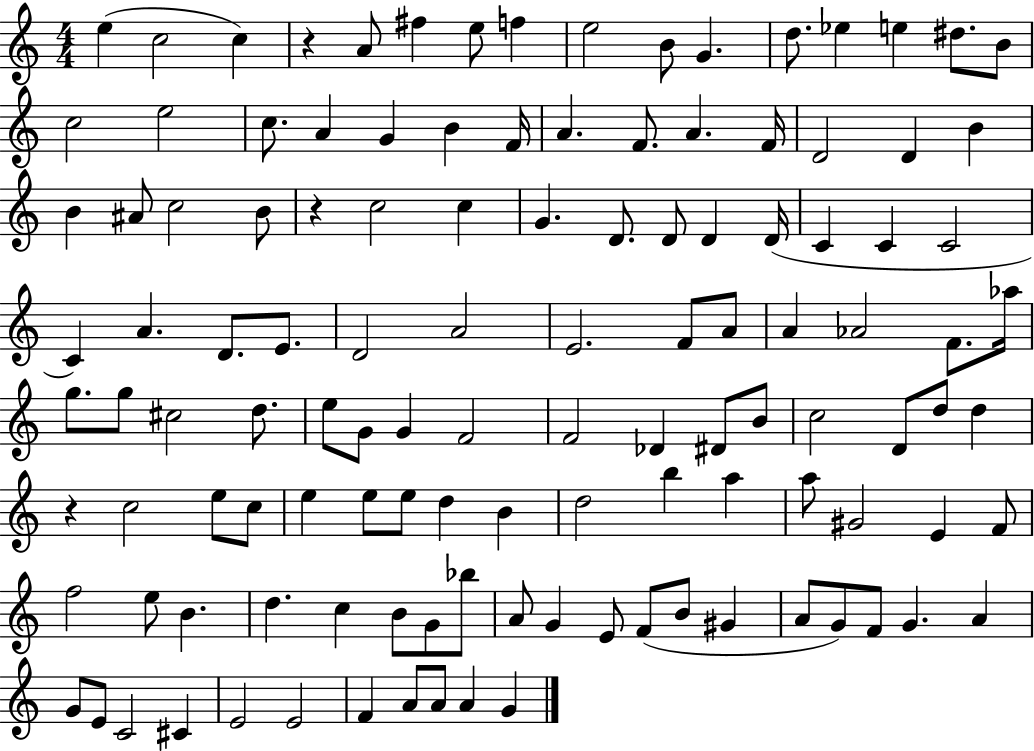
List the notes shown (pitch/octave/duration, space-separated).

E5/q C5/h C5/q R/q A4/e F#5/q E5/e F5/q E5/h B4/e G4/q. D5/e. Eb5/q E5/q D#5/e. B4/e C5/h E5/h C5/e. A4/q G4/q B4/q F4/s A4/q. F4/e. A4/q. F4/s D4/h D4/q B4/q B4/q A#4/e C5/h B4/e R/q C5/h C5/q G4/q. D4/e. D4/e D4/q D4/s C4/q C4/q C4/h C4/q A4/q. D4/e. E4/e. D4/h A4/h E4/h. F4/e A4/e A4/q Ab4/h F4/e. Ab5/s G5/e. G5/e C#5/h D5/e. E5/e G4/e G4/q F4/h F4/h Db4/q D#4/e B4/e C5/h D4/e D5/e D5/q R/q C5/h E5/e C5/e E5/q E5/e E5/e D5/q B4/q D5/h B5/q A5/q A5/e G#4/h E4/q F4/e F5/h E5/e B4/q. D5/q. C5/q B4/e G4/e Bb5/e A4/e G4/q E4/e F4/e B4/e G#4/q A4/e G4/e F4/e G4/q. A4/q G4/e E4/e C4/h C#4/q E4/h E4/h F4/q A4/e A4/e A4/q G4/q